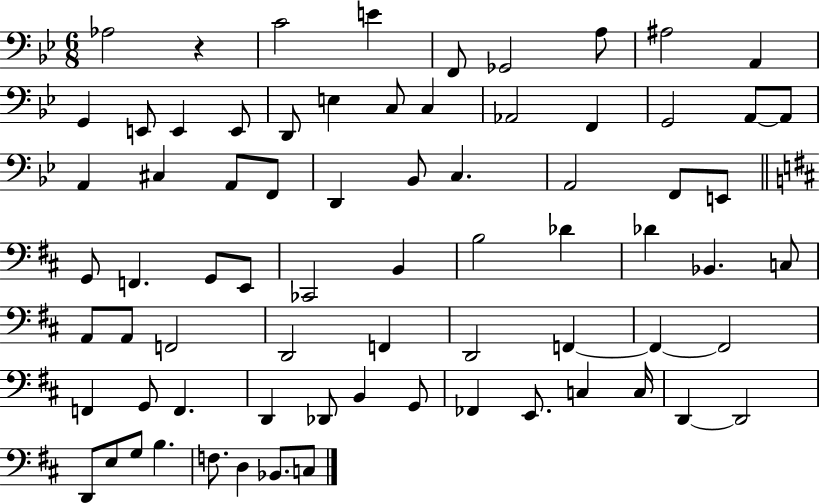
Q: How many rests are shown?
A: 1